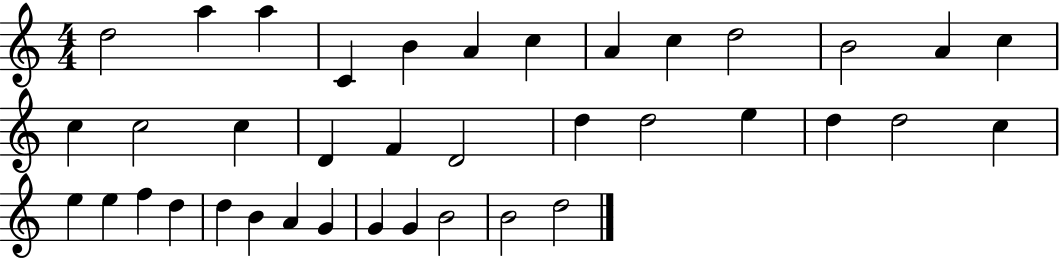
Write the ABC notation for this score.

X:1
T:
M:4/4
L:1/8
K:C
d4 a2 a2 | C2 B2 A2 c2 | A2 c2 d4 | B4 A2 c2 |
c2 c4 c2 | D2 F2 D4 | d2 d4 e2 | d2 d4 c2 |
e2 e2 f2 d2 | d2 B2 A2 G2 | G2 G2 B4 | B4 d4 |]